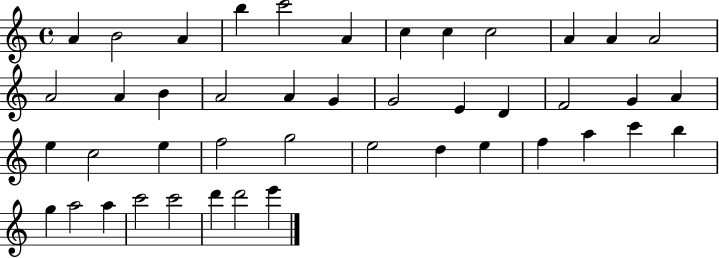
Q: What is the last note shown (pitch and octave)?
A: E6